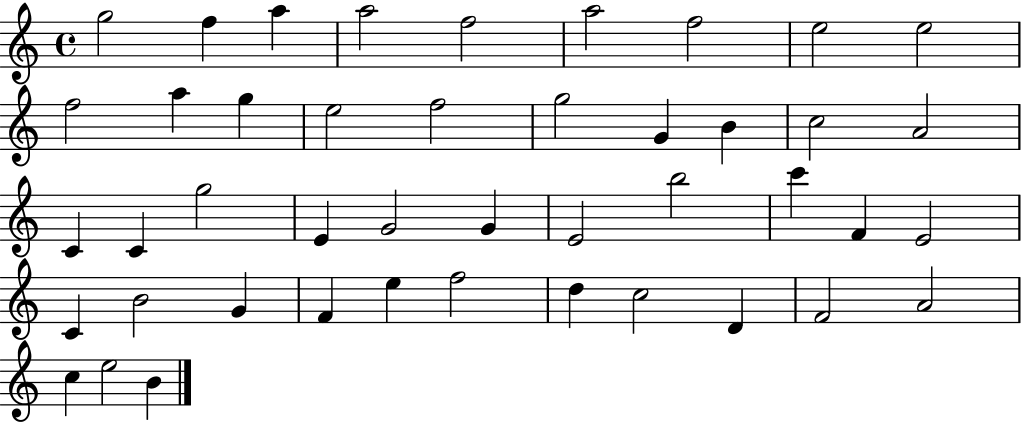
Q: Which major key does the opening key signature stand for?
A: C major